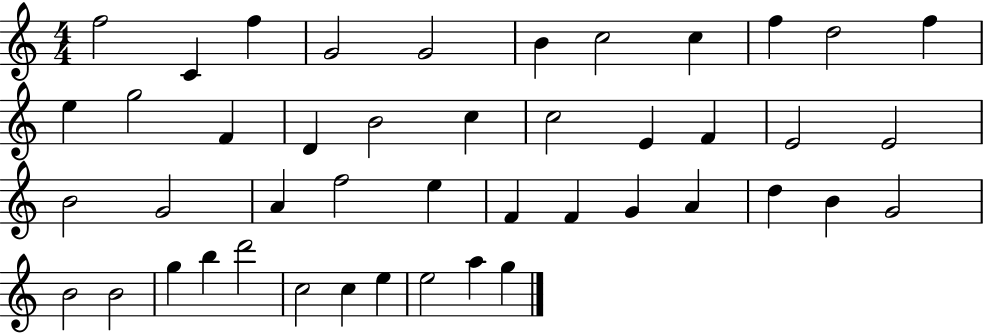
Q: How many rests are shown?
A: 0